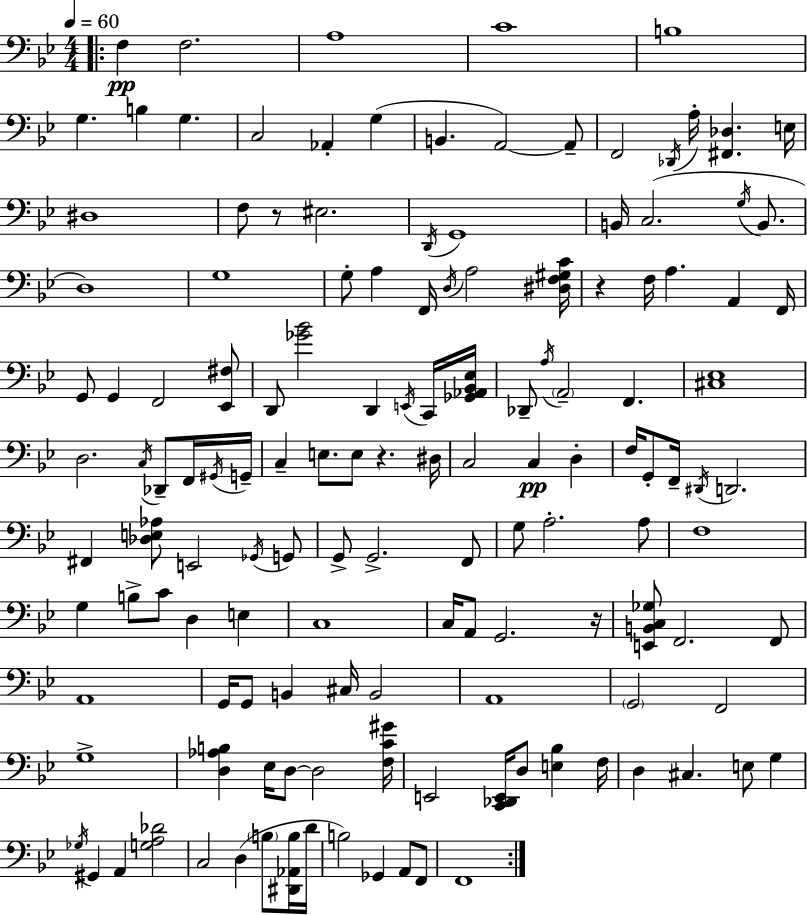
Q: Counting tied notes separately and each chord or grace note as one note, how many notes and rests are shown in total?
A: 139